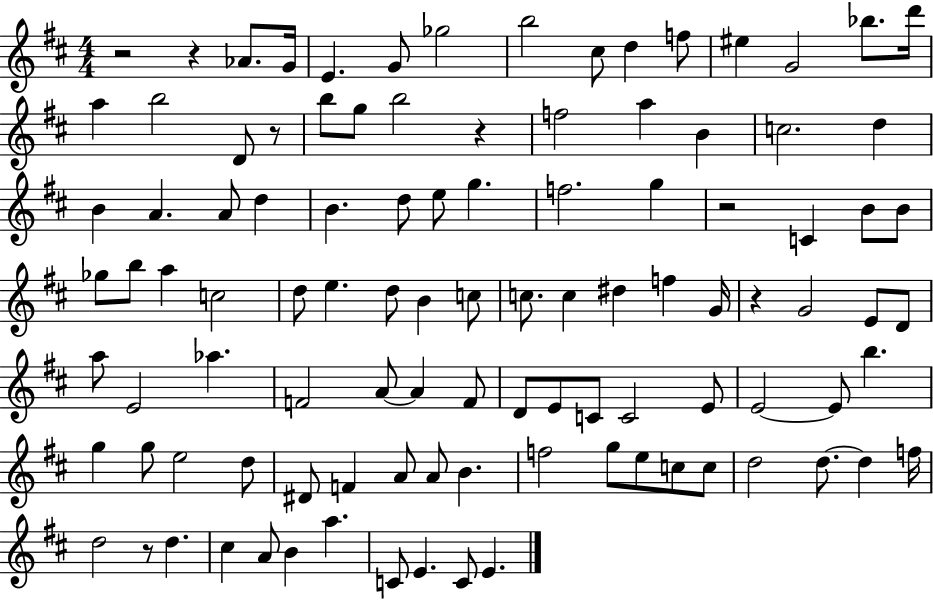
R/h R/q Ab4/e. G4/s E4/q. G4/e Gb5/h B5/h C#5/e D5/q F5/e E#5/q G4/h Bb5/e. D6/s A5/q B5/h D4/e R/e B5/e G5/e B5/h R/q F5/h A5/q B4/q C5/h. D5/q B4/q A4/q. A4/e D5/q B4/q. D5/e E5/e G5/q. F5/h. G5/q R/h C4/q B4/e B4/e Gb5/e B5/e A5/q C5/h D5/e E5/q. D5/e B4/q C5/e C5/e. C5/q D#5/q F5/q G4/s R/q G4/h E4/e D4/e A5/e E4/h Ab5/q. F4/h A4/e A4/q F4/e D4/e E4/e C4/e C4/h E4/e E4/h E4/e B5/q. G5/q G5/e E5/h D5/e D#4/e F4/q A4/e A4/e B4/q. F5/h G5/e E5/e C5/e C5/e D5/h D5/e. D5/q F5/s D5/h R/e D5/q. C#5/q A4/e B4/q A5/q. C4/e E4/q. C4/e E4/q.